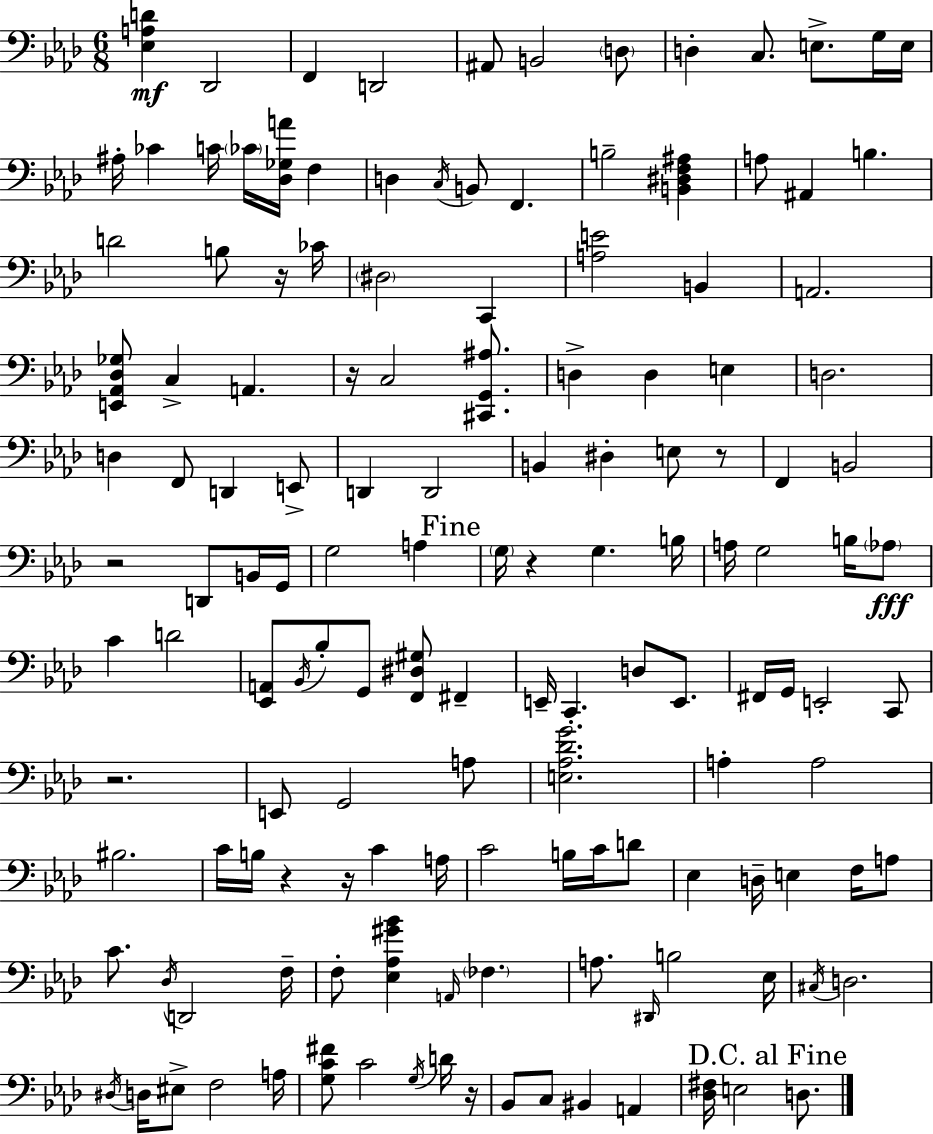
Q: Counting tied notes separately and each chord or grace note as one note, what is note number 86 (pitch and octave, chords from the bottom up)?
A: A3